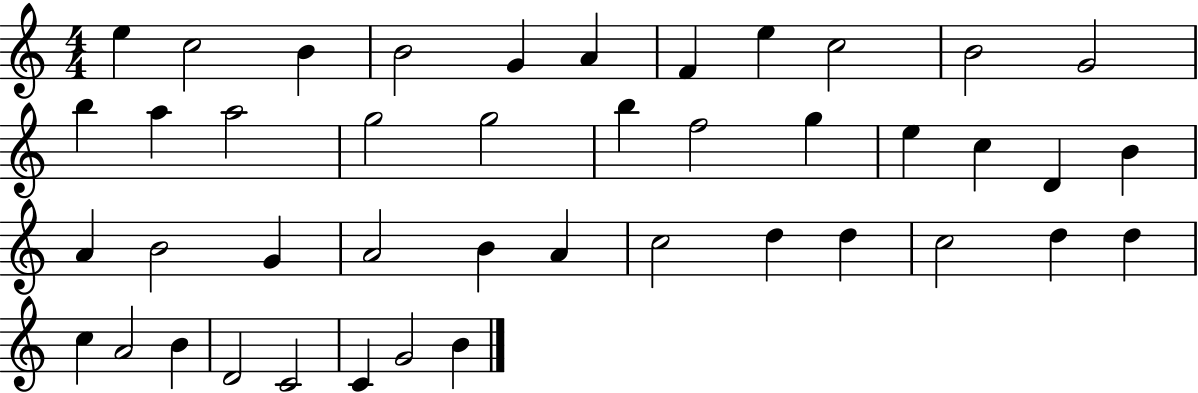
E5/q C5/h B4/q B4/h G4/q A4/q F4/q E5/q C5/h B4/h G4/h B5/q A5/q A5/h G5/h G5/h B5/q F5/h G5/q E5/q C5/q D4/q B4/q A4/q B4/h G4/q A4/h B4/q A4/q C5/h D5/q D5/q C5/h D5/q D5/q C5/q A4/h B4/q D4/h C4/h C4/q G4/h B4/q